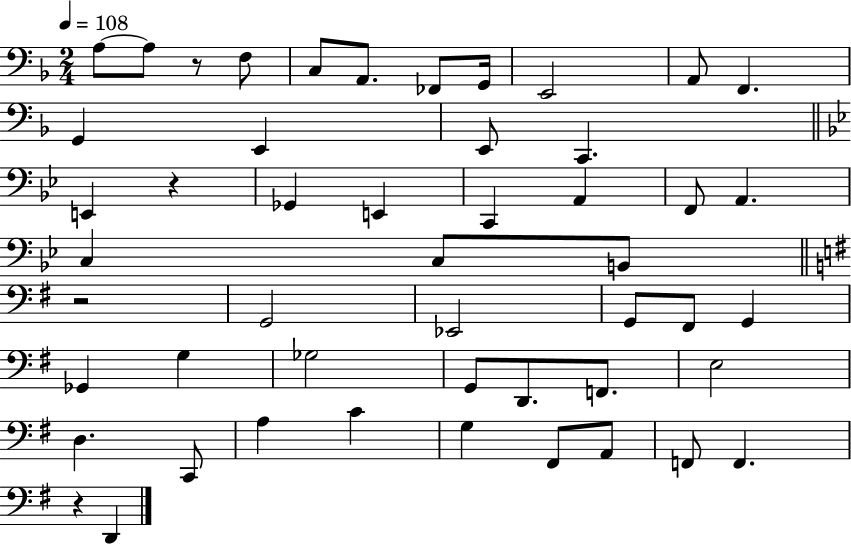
A3/e A3/e R/e F3/e C3/e A2/e. Fb2/e G2/s E2/h A2/e F2/q. G2/q E2/q E2/e C2/q. E2/q R/q Gb2/q E2/q C2/q A2/q F2/e A2/q. C3/q C3/e B2/e R/h G2/h Eb2/h G2/e F#2/e G2/q Gb2/q G3/q Gb3/h G2/e D2/e. F2/e. E3/h D3/q. C2/e A3/q C4/q G3/q F#2/e A2/e F2/e F2/q. R/q D2/q